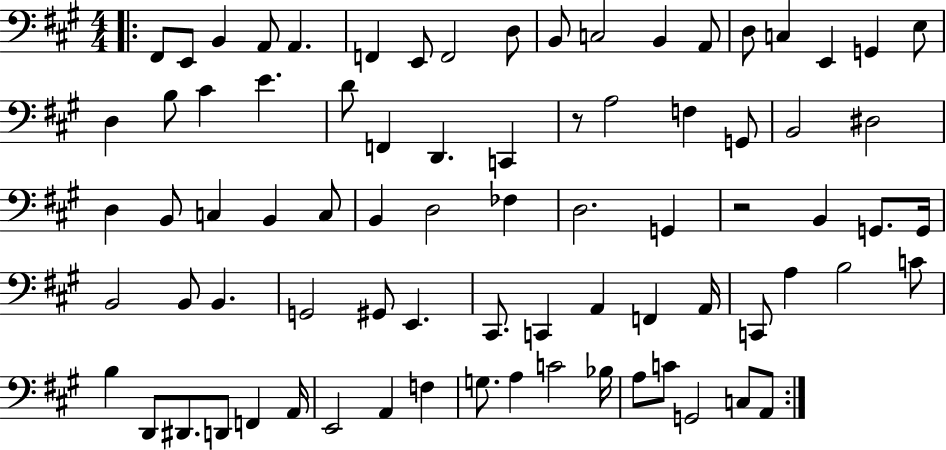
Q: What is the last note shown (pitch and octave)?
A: A2